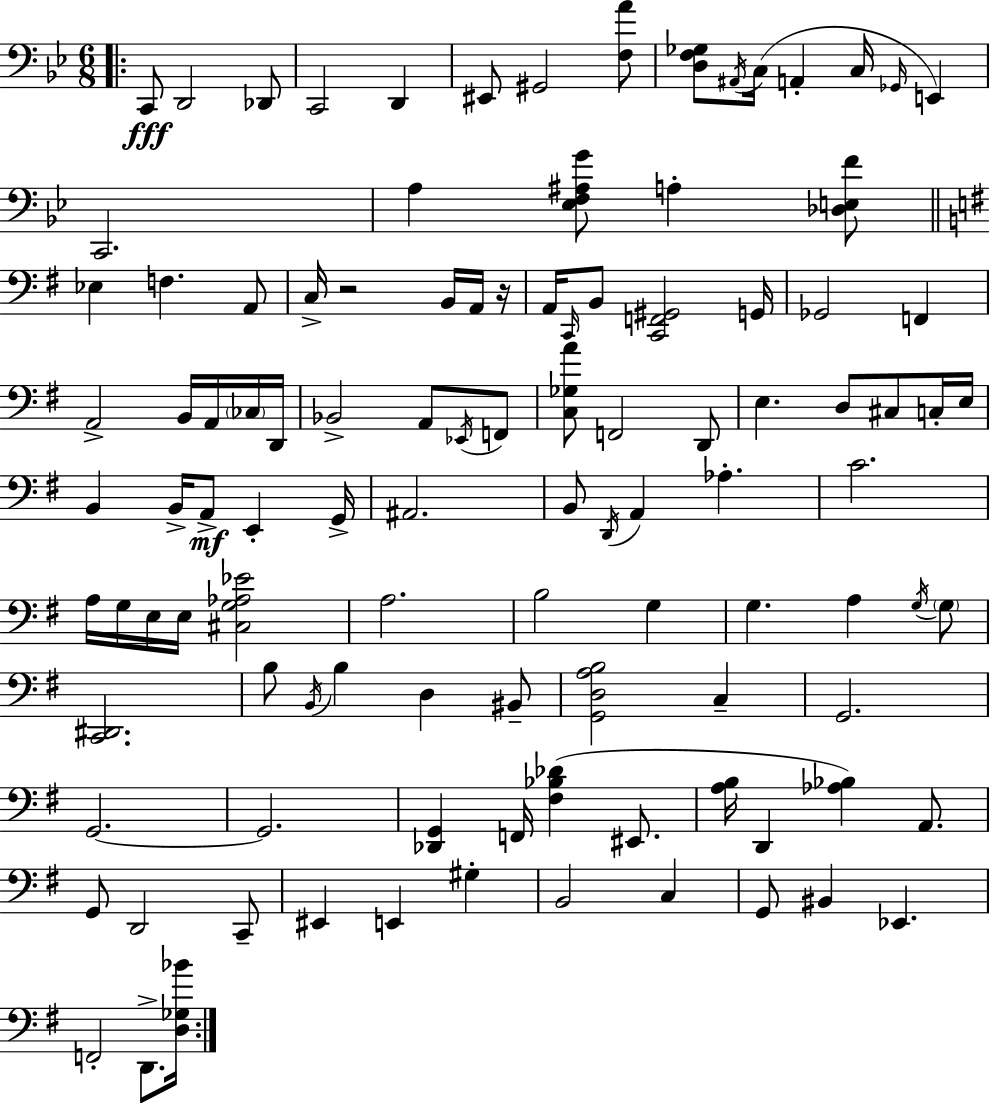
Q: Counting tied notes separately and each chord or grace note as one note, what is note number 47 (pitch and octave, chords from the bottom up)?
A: D3